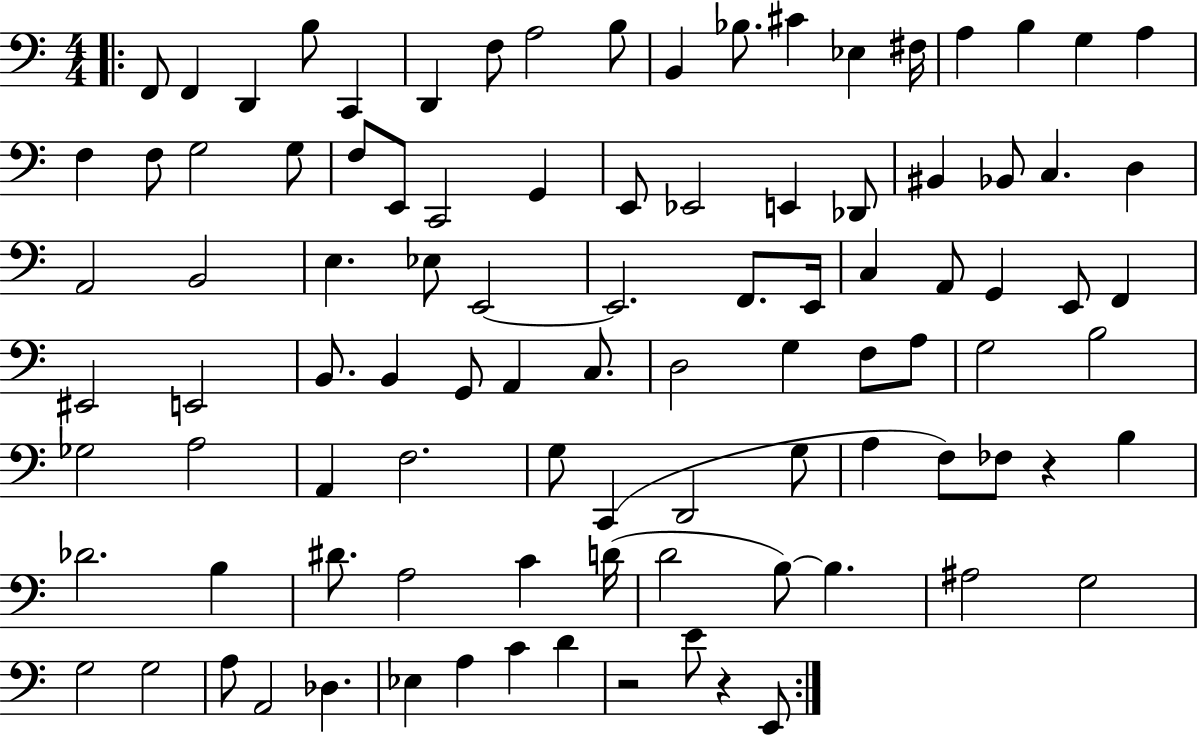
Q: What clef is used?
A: bass